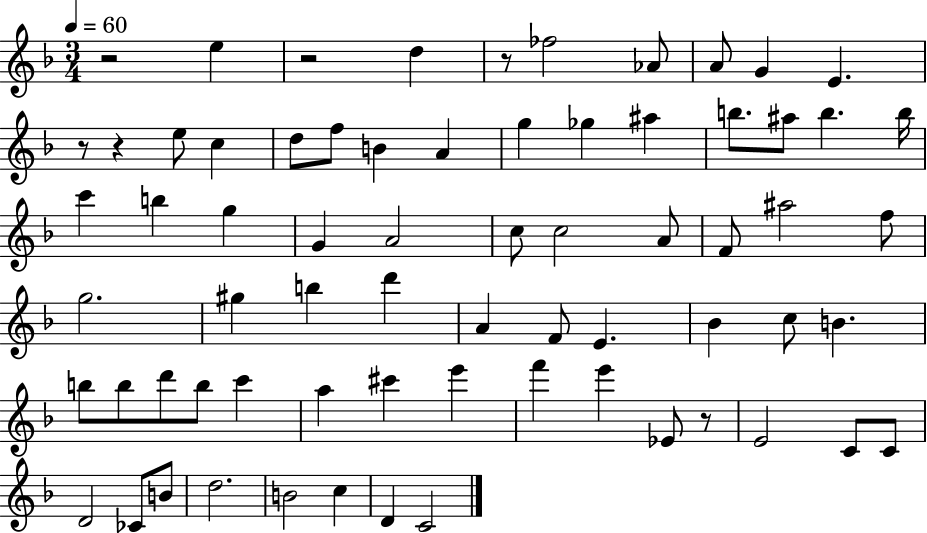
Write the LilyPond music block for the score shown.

{
  \clef treble
  \numericTimeSignature
  \time 3/4
  \key f \major
  \tempo 4 = 60
  r2 e''4 | r2 d''4 | r8 fes''2 aes'8 | a'8 g'4 e'4. | \break r8 r4 e''8 c''4 | d''8 f''8 b'4 a'4 | g''4 ges''4 ais''4 | b''8. ais''8 b''4. b''16 | \break c'''4 b''4 g''4 | g'4 a'2 | c''8 c''2 a'8 | f'8 ais''2 f''8 | \break g''2. | gis''4 b''4 d'''4 | a'4 f'8 e'4. | bes'4 c''8 b'4. | \break b''8 b''8 d'''8 b''8 c'''4 | a''4 cis'''4 e'''4 | f'''4 e'''4 ees'8 r8 | e'2 c'8 c'8 | \break d'2 ces'8 b'8 | d''2. | b'2 c''4 | d'4 c'2 | \break \bar "|."
}